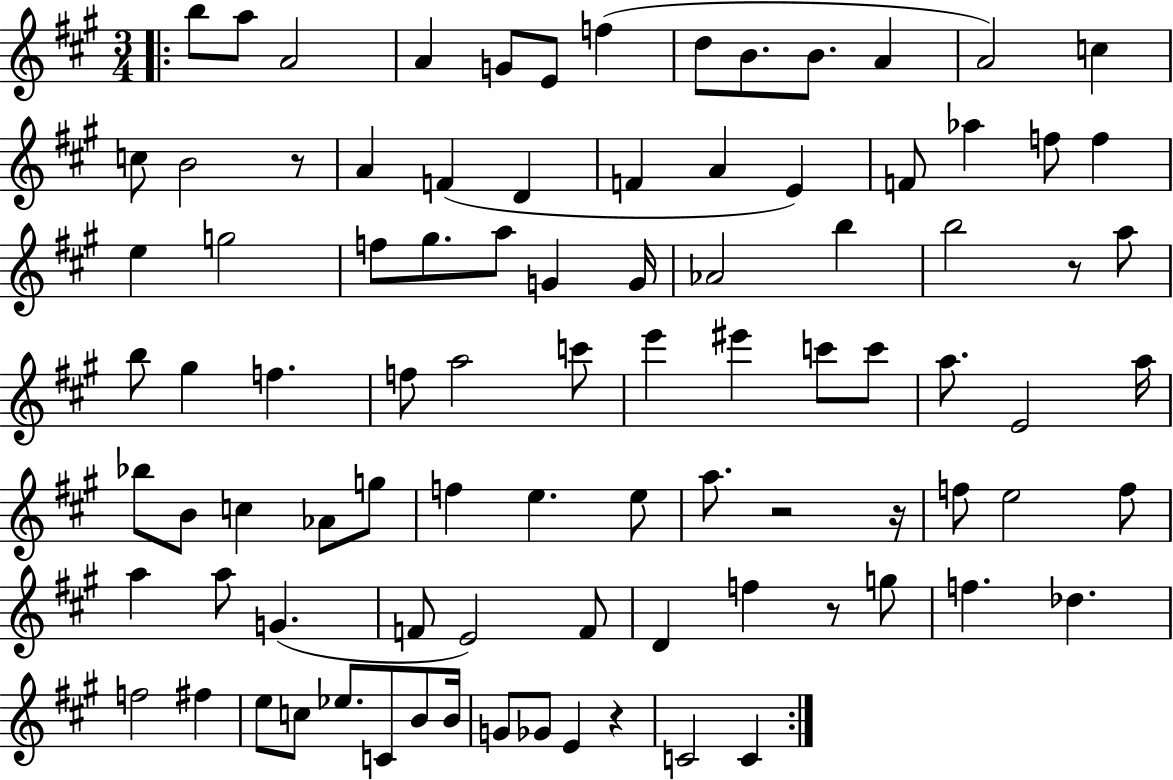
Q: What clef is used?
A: treble